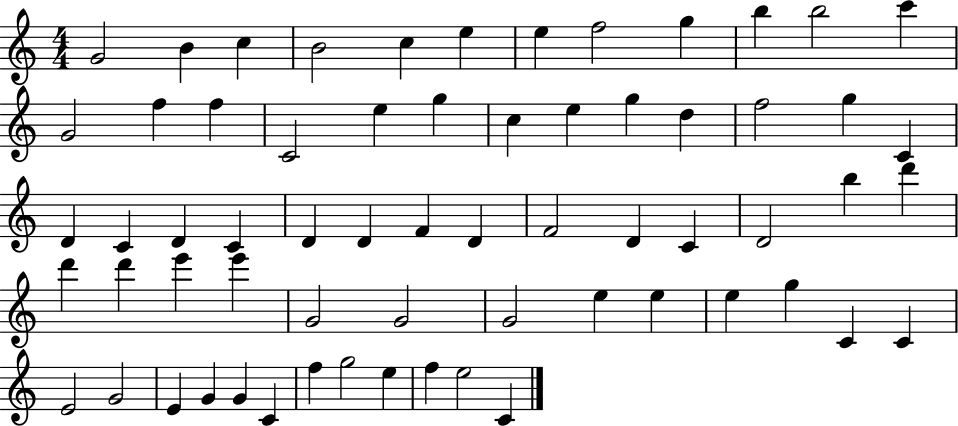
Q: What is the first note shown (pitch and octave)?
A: G4